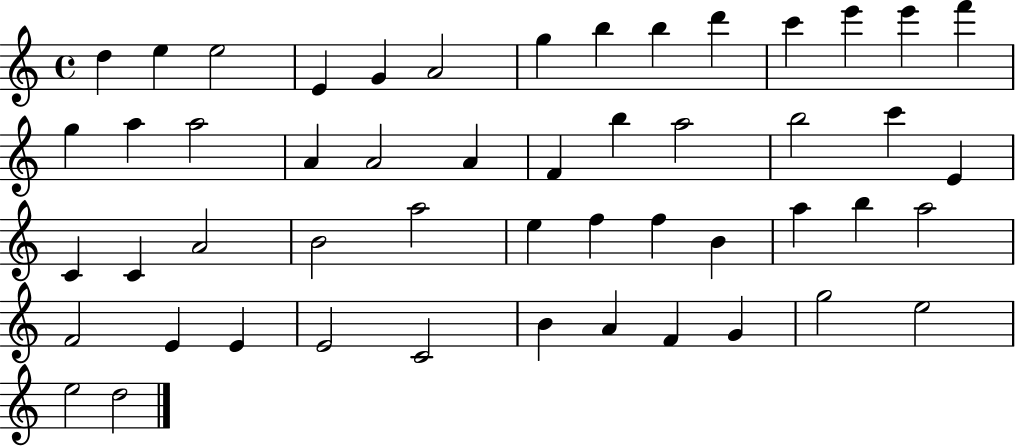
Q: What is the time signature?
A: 4/4